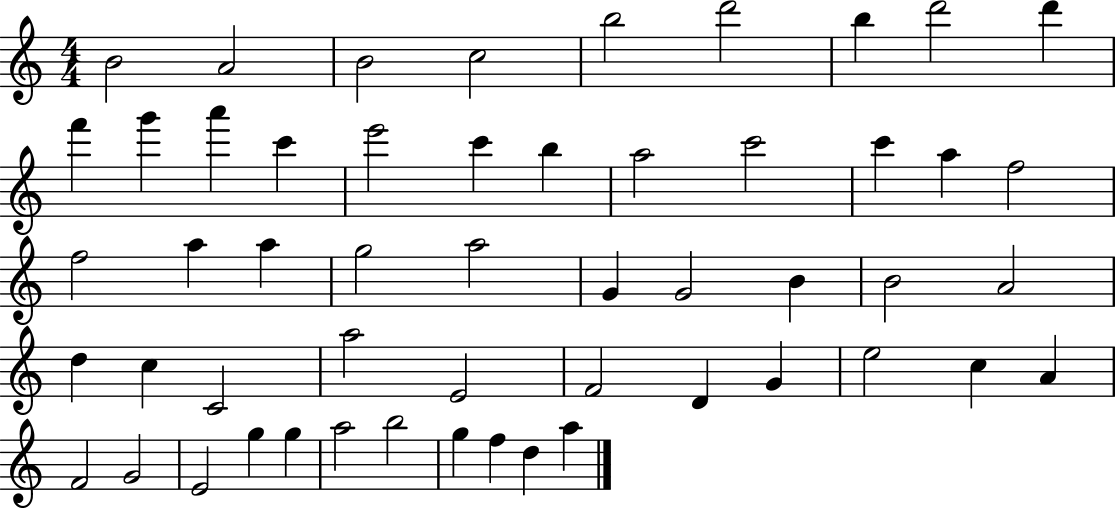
{
  \clef treble
  \numericTimeSignature
  \time 4/4
  \key c \major
  b'2 a'2 | b'2 c''2 | b''2 d'''2 | b''4 d'''2 d'''4 | \break f'''4 g'''4 a'''4 c'''4 | e'''2 c'''4 b''4 | a''2 c'''2 | c'''4 a''4 f''2 | \break f''2 a''4 a''4 | g''2 a''2 | g'4 g'2 b'4 | b'2 a'2 | \break d''4 c''4 c'2 | a''2 e'2 | f'2 d'4 g'4 | e''2 c''4 a'4 | \break f'2 g'2 | e'2 g''4 g''4 | a''2 b''2 | g''4 f''4 d''4 a''4 | \break \bar "|."
}